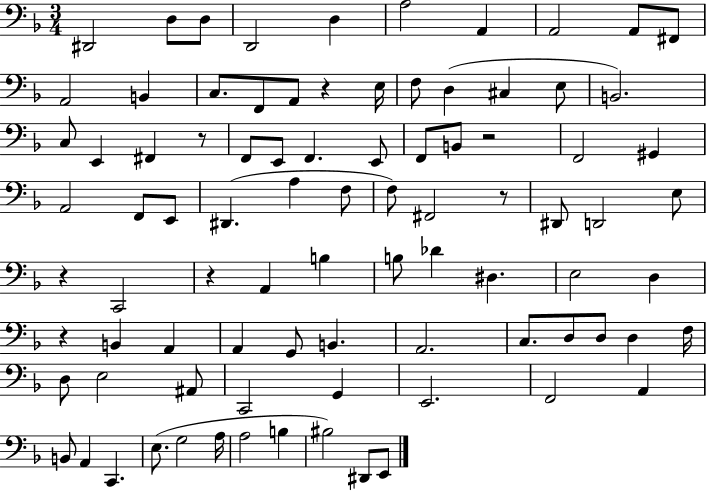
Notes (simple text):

D#2/h D3/e D3/e D2/h D3/q A3/h A2/q A2/h A2/e F#2/e A2/h B2/q C3/e. F2/e A2/e R/q E3/s F3/e D3/q C#3/q E3/e B2/h. C3/e E2/q F#2/q R/e F2/e E2/e F2/q. E2/e F2/e B2/e R/h F2/h G#2/q A2/h F2/e E2/e D#2/q. A3/q F3/e F3/e F#2/h R/e D#2/e D2/h E3/e R/q C2/h R/q A2/q B3/q B3/e Db4/q D#3/q. E3/h D3/q R/q B2/q A2/q A2/q G2/e B2/q. A2/h. C3/e. D3/e D3/e D3/q F3/s D3/e E3/h A#2/e C2/h G2/q E2/h. F2/h A2/q B2/e A2/q C2/q. E3/e. G3/h A3/s A3/h B3/q B#3/h D#2/e E2/e